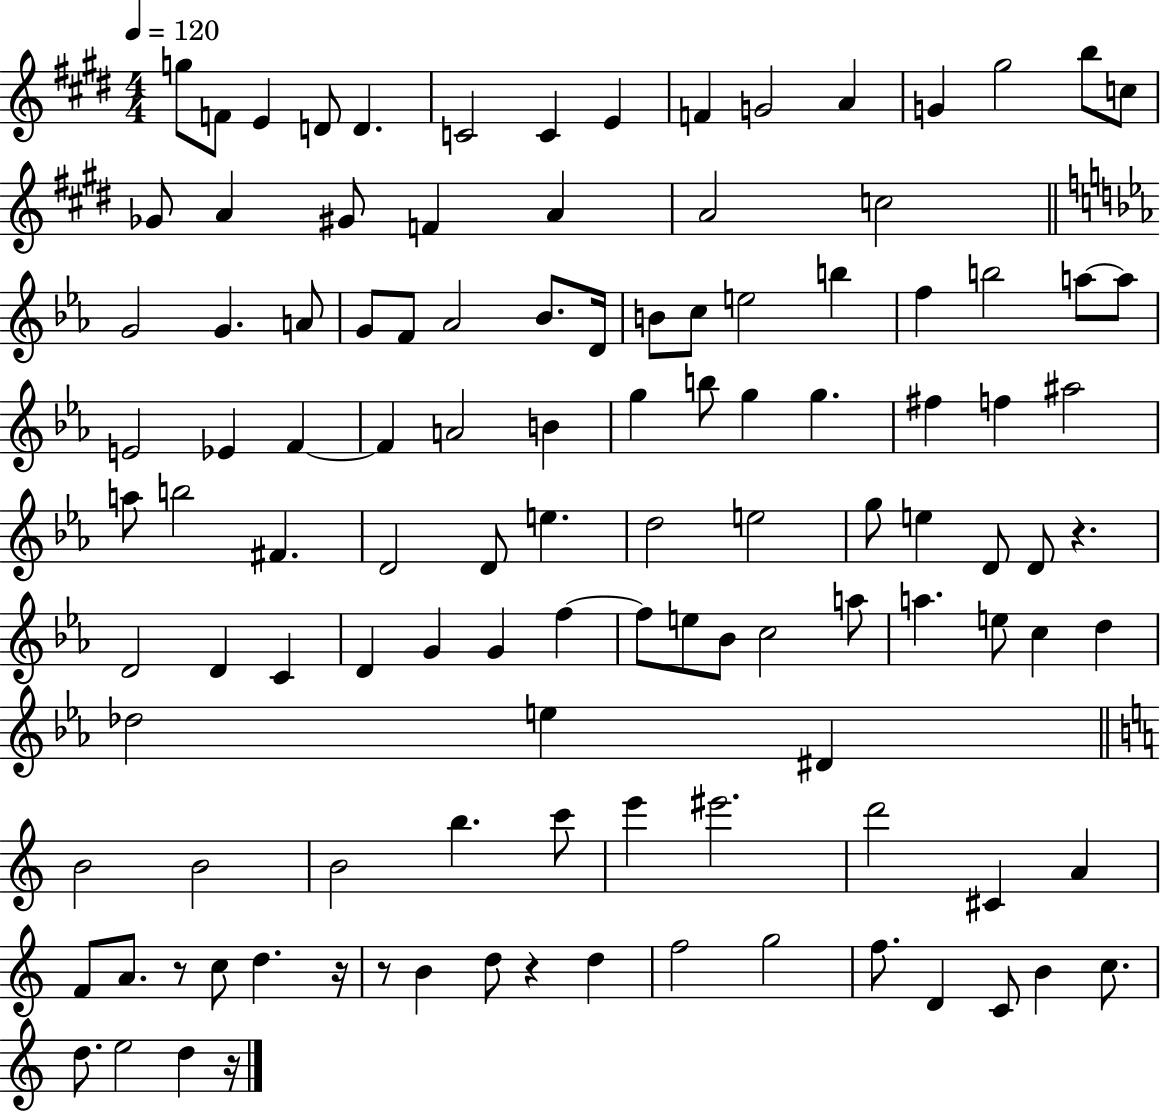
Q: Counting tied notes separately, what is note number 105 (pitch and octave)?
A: B4